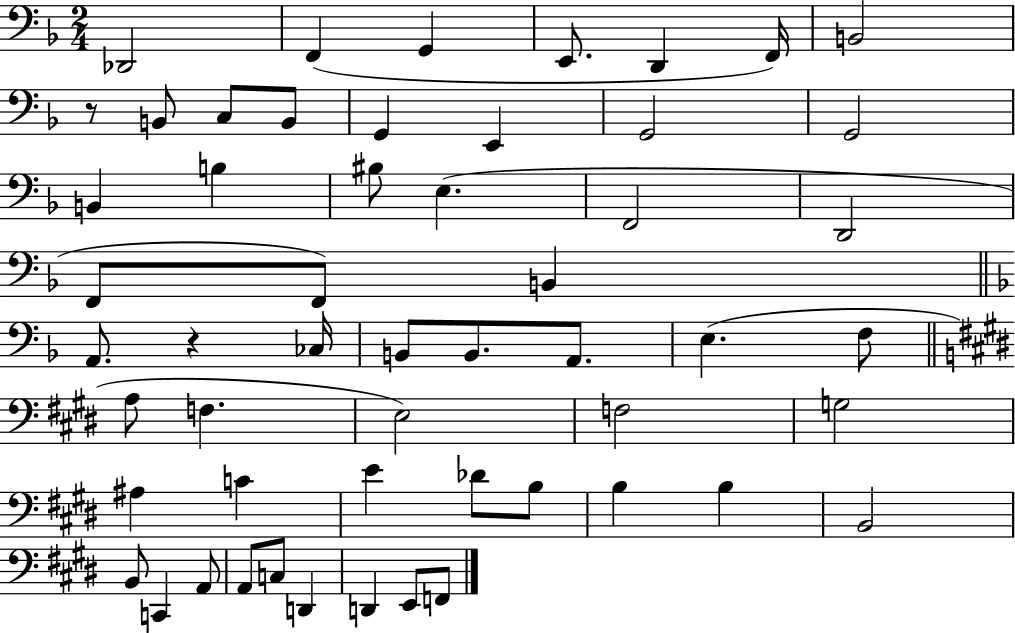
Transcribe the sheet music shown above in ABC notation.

X:1
T:
M:2/4
L:1/8
K:F clef=bass
_D,,4 | (F,,2 G,,2 | E,,3/2 D,,2 F,,/2) | =B,,4 |
z =B,, C, =B,, | G,,2 E,,2 | G,,4 | G,,4 |
=B,,2 =B,2 | ^B, (E,3 | F,,4 | D,,4 |
F,, F,,) =B,,2 ||
K:Dm clef=bass
A,,3/2 z2 _C,/2 | =B,, =B,,3/2 A,,3/2 | (E,3 F, ||
K:E clef=bass
A, =F,3 | E,4) | =F,4 | =G,4 |
^A,2 =C2 | E2 _D B, | B,2 B,2 | B,,4 |
B,, =C,,2 A,, | A,, =C, =D,,2 | =D,,2 E,, =F,, |]